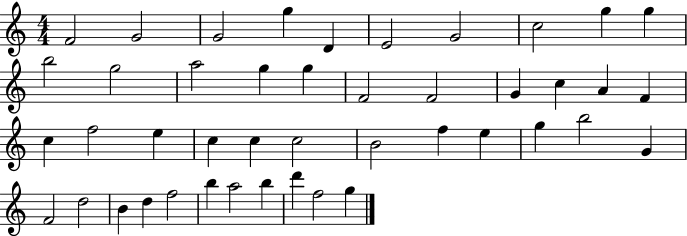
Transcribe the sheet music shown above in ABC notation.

X:1
T:
M:4/4
L:1/8
K:C
F4 G4 | G4 g2 D2 | E4 G4 | c4 g2 g2 |
b4 g4 | a4 g2 g2 | F4 F4 | G2 c2 A2 F2 |
c2 f4 e2 | c2 c2 c4 | B4 f2 e2 | g2 b4 G2 |
F4 d4 | B2 d2 f4 | b2 a4 b2 | d'2 f4 g2 |]